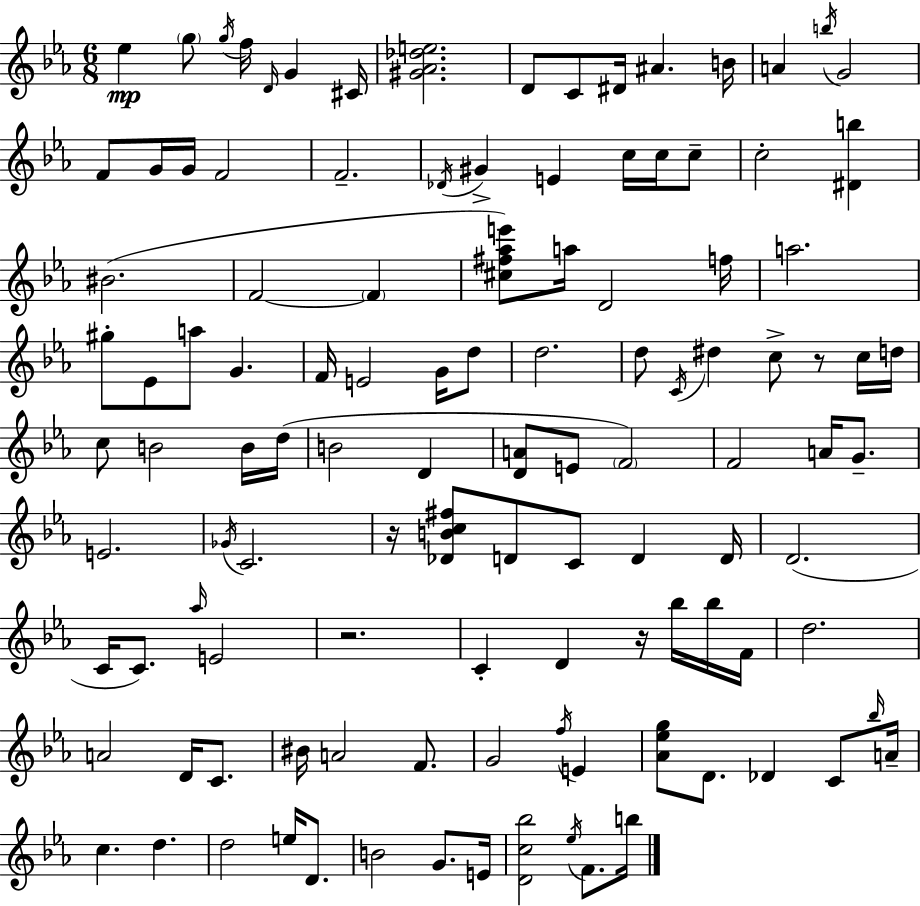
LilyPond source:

{
  \clef treble
  \numericTimeSignature
  \time 6/8
  \key c \minor
  ees''4\mp \parenthesize g''8 \acciaccatura { g''16 } f''16 \grace { d'16 } g'4 cis'16 | <gis' aes' des'' e''>2. | d'8 c'8 dis'16 ais'4. b'16 | a'4 \acciaccatura { b''16 } g'2 | \break f'8 g'16 g'16 f'2 | f'2.-- | \acciaccatura { des'16 } gis'4-> e'4 c''16 c''16 c''8-- | c''2-. <dis' b''>4 | \break bis'2.( | f'2~ \parenthesize f'4 | <cis'' fis'' aes'' e'''>8) a''16 d'2 f''16 | a''2. | \break gis''8-. ees'8 a''8 g'4. | f'16 e'2 g'16 d''8 | d''2. | d''8 \acciaccatura { c'16 } dis''4 c''8-> r8 c''16 d''16 | \break c''8 b'2 b'16 d''16( | b'2 d'4 | <d' a'>8 e'8 \parenthesize f'2) | f'2 a'16 g'8.-- | \break e'2. | \acciaccatura { ges'16 } c'2. | r16 <des' b' c'' fis''>8 d'8 c'8 d'4 d'16 | d'2.( | \break c'16 c'8.) \grace { aes''16 } e'2 | r2. | c'4-. d'4 r16 bes''16 bes''16 f'16 | d''2. | \break a'2 d'16 c'8. | bis'16 a'2 f'8. | g'2 \acciaccatura { f''16 } e'4 | <aes' ees'' g''>8 d'8. des'4 c'8 \grace { bes''16 } a'16-- | \break c''4. d''4. | d''2 e''16 d'8. | b'2 g'8. e'16 | <d' c'' bes''>2 \acciaccatura { ees''16 } f'8. b''16 | \break \bar "|."
}